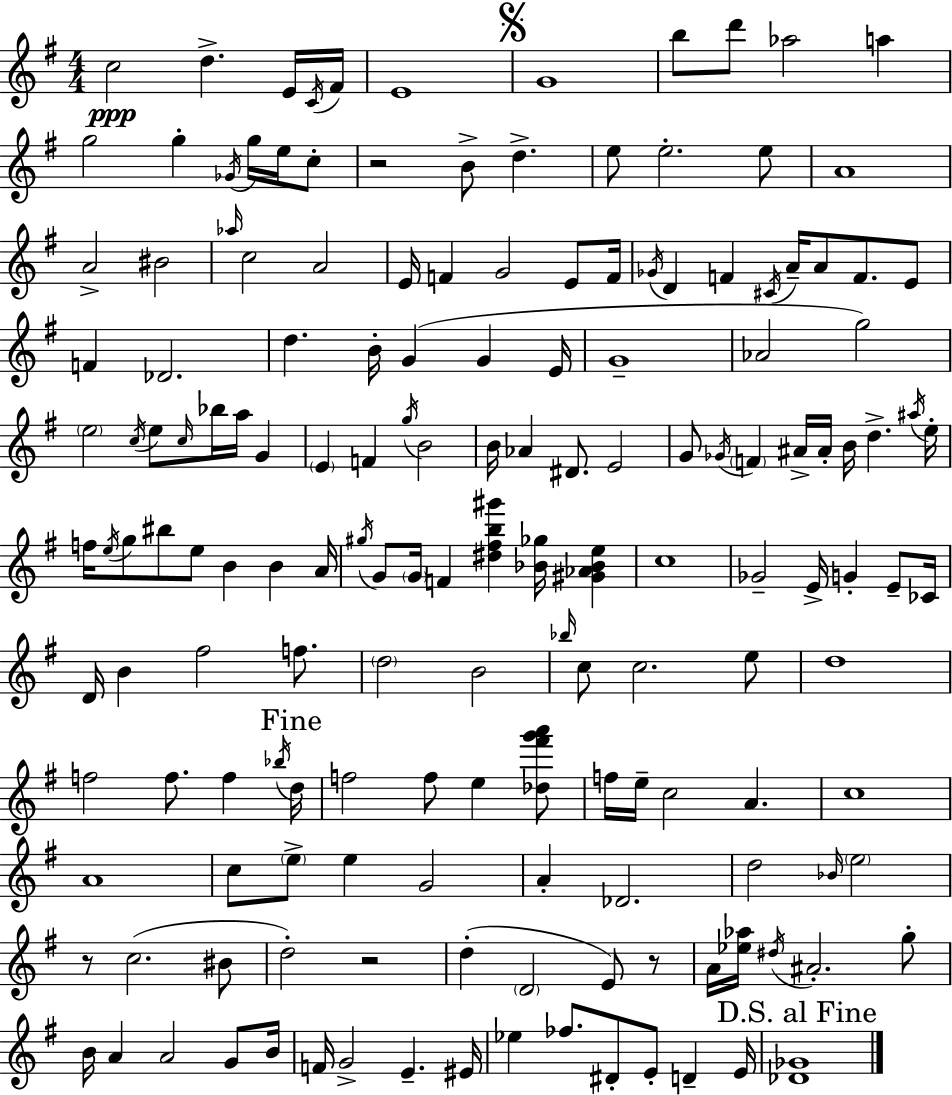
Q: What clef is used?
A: treble